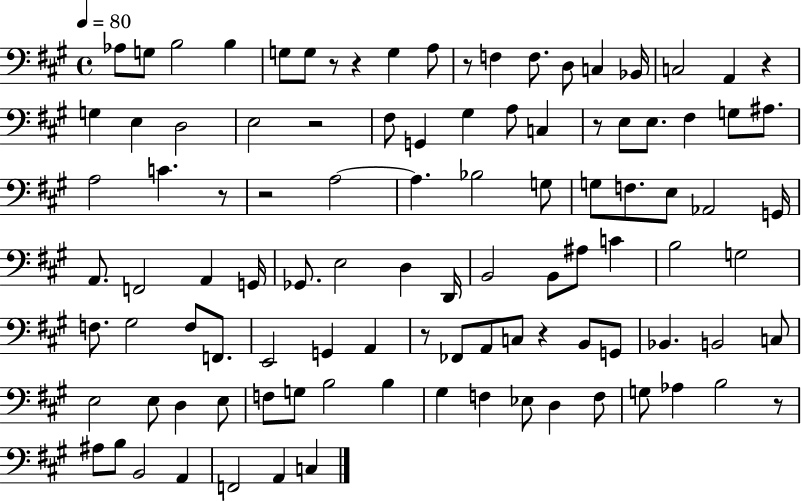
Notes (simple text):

Ab3/e G3/e B3/h B3/q G3/e G3/e R/e R/q G3/q A3/e R/e F3/q F3/e. D3/e C3/q Bb2/s C3/h A2/q R/q G3/q E3/q D3/h E3/h R/h F#3/e G2/q G#3/q A3/e C3/q R/e E3/e E3/e. F#3/q G3/e A#3/e. A3/h C4/q. R/e R/h A3/h A3/q. Bb3/h G3/e G3/e F3/e. E3/e Ab2/h G2/s A2/e. F2/h A2/q G2/s Gb2/e. E3/h D3/q D2/s B2/h B2/e A#3/e C4/q B3/h G3/h F3/e. G#3/h F3/e F2/e. E2/h G2/q A2/q R/e Fb2/e A2/e C3/e R/q B2/e G2/e Bb2/q. B2/h C3/e E3/h E3/e D3/q E3/e F3/e G3/e B3/h B3/q G#3/q F3/q Eb3/e D3/q F3/e G3/e Ab3/q B3/h R/e A#3/e B3/e B2/h A2/q F2/h A2/q C3/q